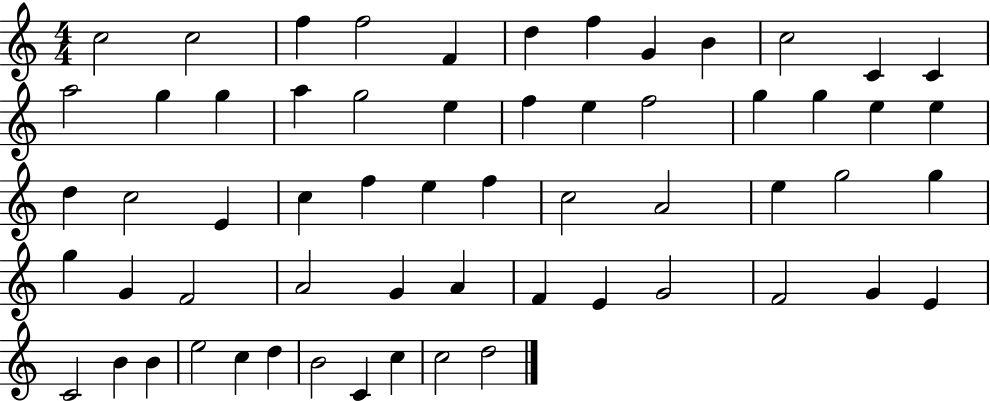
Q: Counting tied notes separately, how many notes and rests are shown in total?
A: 60